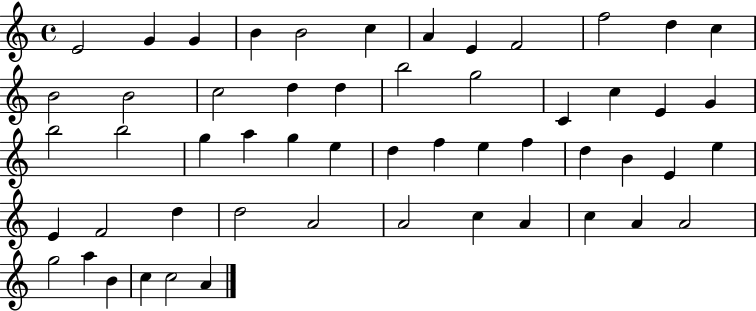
E4/h G4/q G4/q B4/q B4/h C5/q A4/q E4/q F4/h F5/h D5/q C5/q B4/h B4/h C5/h D5/q D5/q B5/h G5/h C4/q C5/q E4/q G4/q B5/h B5/h G5/q A5/q G5/q E5/q D5/q F5/q E5/q F5/q D5/q B4/q E4/q E5/q E4/q F4/h D5/q D5/h A4/h A4/h C5/q A4/q C5/q A4/q A4/h G5/h A5/q B4/q C5/q C5/h A4/q